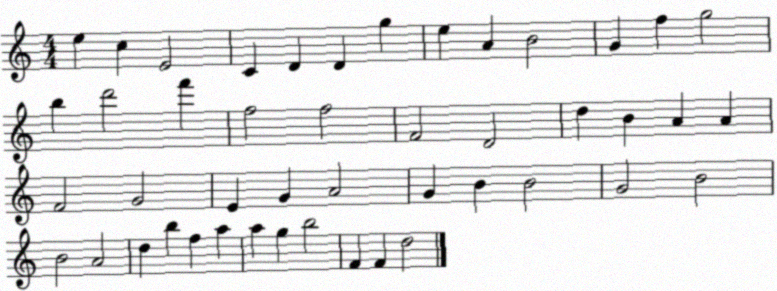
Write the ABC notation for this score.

X:1
T:
M:4/4
L:1/8
K:C
e2 c2 E4 | C2 D2 D2 g2 | e2 A2 B4 | G2 f2 g4 |
b2 d'4 f'2 | f4 f4 | F4 D4 | d2 B2 A2 A2 |
F4 G4 | E2 G2 A4 | G2 B2 B4 | G4 B4 |
B4 A4 | d2 b2 f2 a2 | a2 g2 b4 | F2 F2 d4 |]